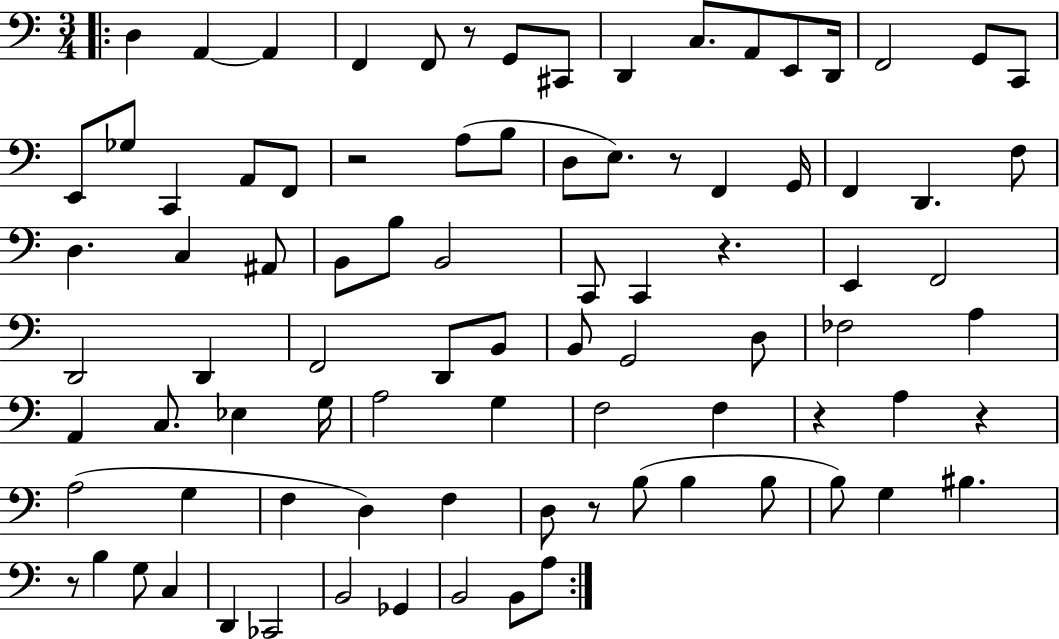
X:1
T:
M:3/4
L:1/8
K:C clef=bass
|: D,2 A,,2- A,,2 | F,,2 F,, z G,, ^C,, | D,,2 C,3/2 A,, E,, D,,/2 | F,,4 G,, C,, |
E,, _G, C,,2 A,, F,, | z4 (A, B, | D, E,3/2) z F,,2 G,,/2 | F,,2 D,,3 F, |
D,3 C,2 ^A,, | B,, B, B,,4 | C,, C,,2 z3 | E,,2 F,,4 |
D,,4 D,,2 | F,,4 D,, B,, | B,, G,,4 D, | _F,4 A,2 |
A,,2 C,3/2 _E,2 G,/2 | A,4 G,2 | F,4 F,2 | z2 A,2 z2 |
(A,4 G,2 | F,2 D,2) F,2 | D, z (B, B,2 B, | B,) G,2 ^B,3 |
z B,2 G, C,2 | D,,2 _C,,4 | B,,4 _G,,2 | B,,4 B,, A, :|